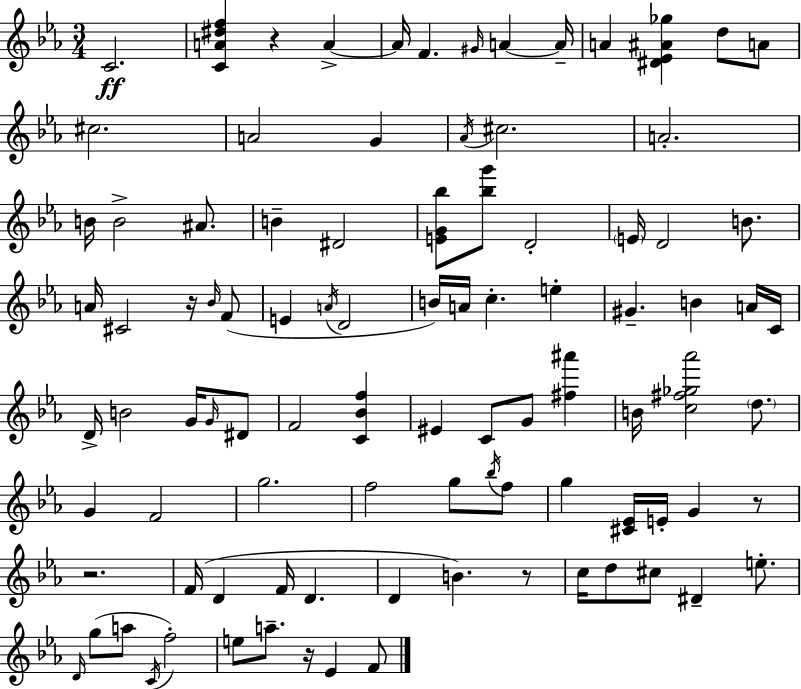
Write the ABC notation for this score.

X:1
T:
M:3/4
L:1/8
K:Eb
!ff!C6 | [C=A^df]2 z2 !accent!=A2- | =A/2 F3 {^G/2} =A2- !tenuto!=A/2 | =A2 [^DE^A_g]2 =d =A |
^c6 | =A4 G2 | {/A/2} ^c6 | .=A6 |
=B/2 !accent!=B4 ^A3/2 | !tenuto!=B2 ^D4 | [=EGb] [bg'] .D4 | =E/2 D4 =B3/2 |
=A/2 ^C4 z/2 {B/2} (F | =E2 {/=A/2} D4 | =B/2) =A/2 .c3 .=e2 | !tenuto!^G3 =B2 =A/2 C/2 |
!accent!D/2 =B4 G/2 {G/2} ^D | F4 [CBf]2 | ^E2 C G [^f^a']2 | =B/2 [c^f_ga']4 d3/2 |
G2 F4 | g6 | f4 g {/b/2} f | g2 [^CE]/2 .=E/2 G2 z |
z6 | (F/2 D2 F/2 D3 | D2 =B3) z | c/2 d ^c !tenuto!^D2 .=e3/2 |
{D/2} (g =a {/C/2} .f4) | =e !tenuto!=a3/2 z/2 _E2 F |]